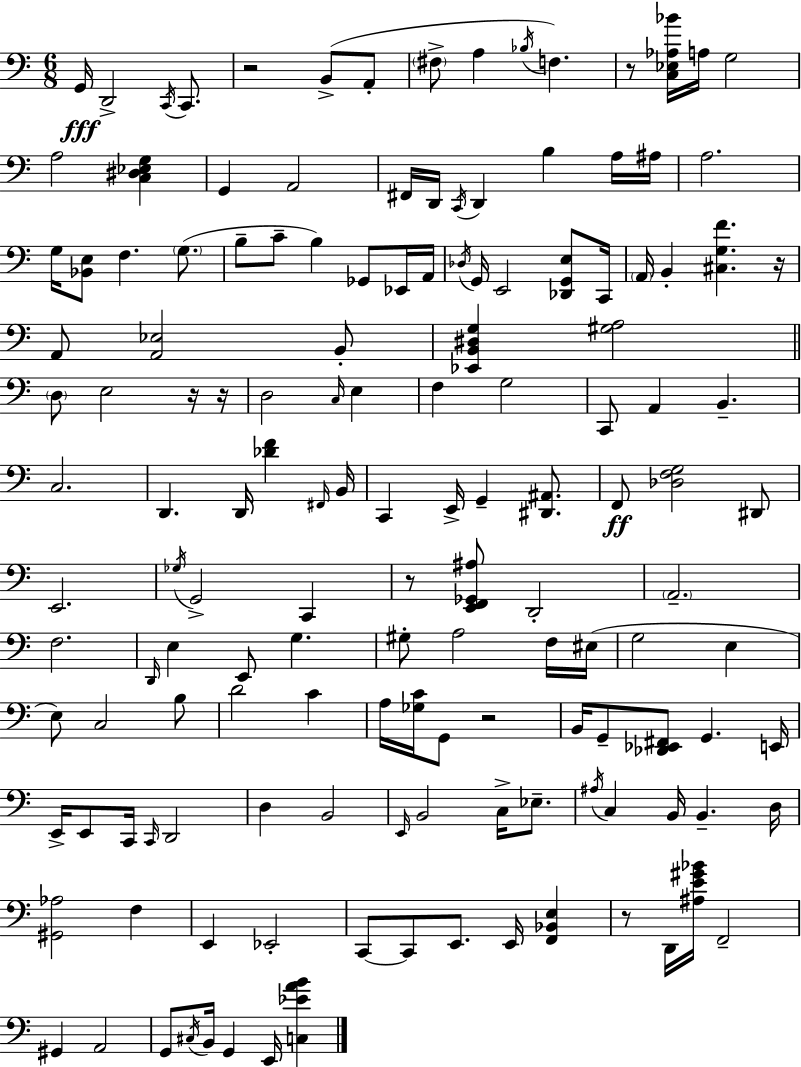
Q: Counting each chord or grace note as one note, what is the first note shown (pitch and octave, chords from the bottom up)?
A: G2